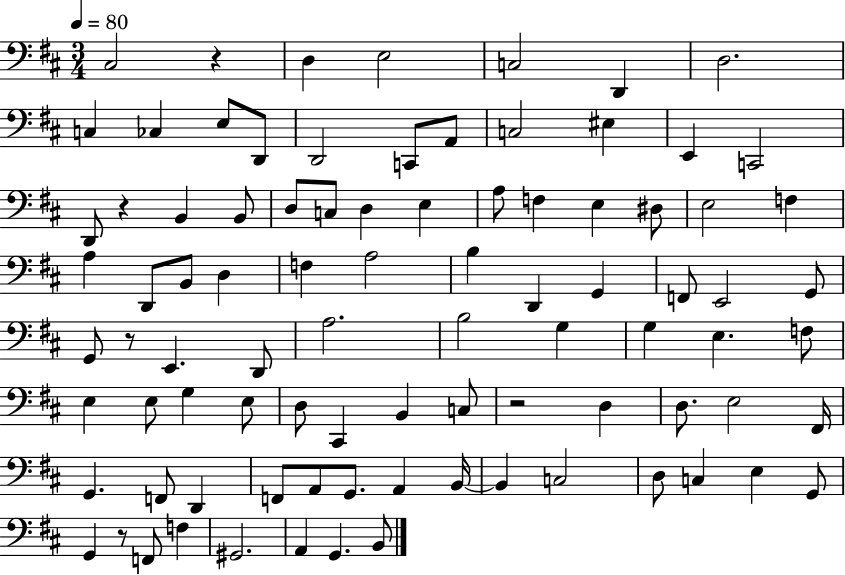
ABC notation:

X:1
T:
M:3/4
L:1/8
Q:1/4=80
K:D clef=bass
C,4 z2 | D,2 E,4 | =C,4 D,,2 | D,6 |
=C,2 _C,2 E, D,, | D,,4 =C,, A,, | =C,4 ^E,2 | E,,2 =C,,4 |
D,, z2 B,,2 B,, | D, =C, D,2 E,2 | A, =F,2 E,2 ^D, | E,4 =F,2 |
A,2 D,, B,, D,2 | =F,2 A,4 | B,2 D,,2 G,,2 | =F,, E,,4 G,, |
G,, z E,,3 D,, | A,6 | B,4 G,2 | G,2 E,3 =F, |
E,2 E, G,2 E, | D, C,,2 B,,2 =C, | z4 D,2 | D,3/2 E,4 F,,/2 |
G,,3 =F,, D,,2 | =F,, A,, G,,3/2 A,,2 B,,/2- | B,,2 =C,4 | D, =C,2 E,2 G,, |
G,,2 z =F,, =F,2 | ^G,,6 | A,,2 G,,3 B,, |]